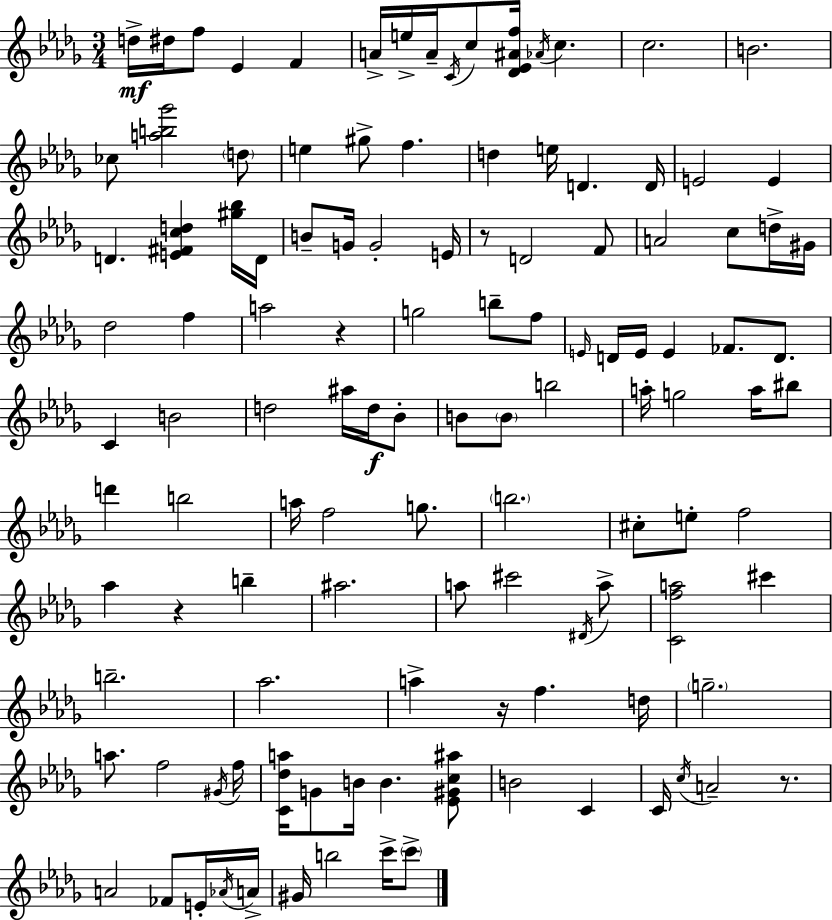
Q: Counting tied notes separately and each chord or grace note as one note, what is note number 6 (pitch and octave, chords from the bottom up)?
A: A4